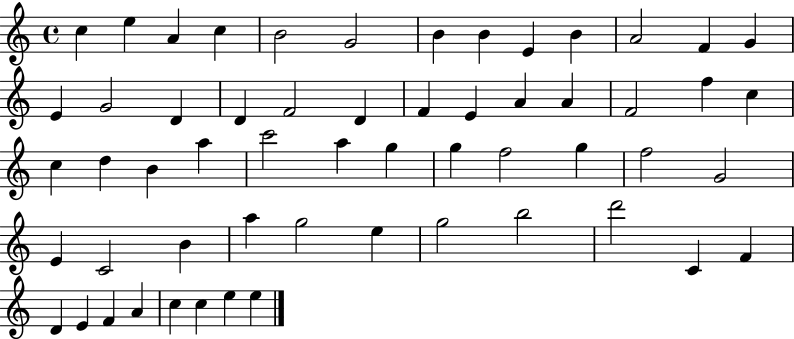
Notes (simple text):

C5/q E5/q A4/q C5/q B4/h G4/h B4/q B4/q E4/q B4/q A4/h F4/q G4/q E4/q G4/h D4/q D4/q F4/h D4/q F4/q E4/q A4/q A4/q F4/h F5/q C5/q C5/q D5/q B4/q A5/q C6/h A5/q G5/q G5/q F5/h G5/q F5/h G4/h E4/q C4/h B4/q A5/q G5/h E5/q G5/h B5/h D6/h C4/q F4/q D4/q E4/q F4/q A4/q C5/q C5/q E5/q E5/q